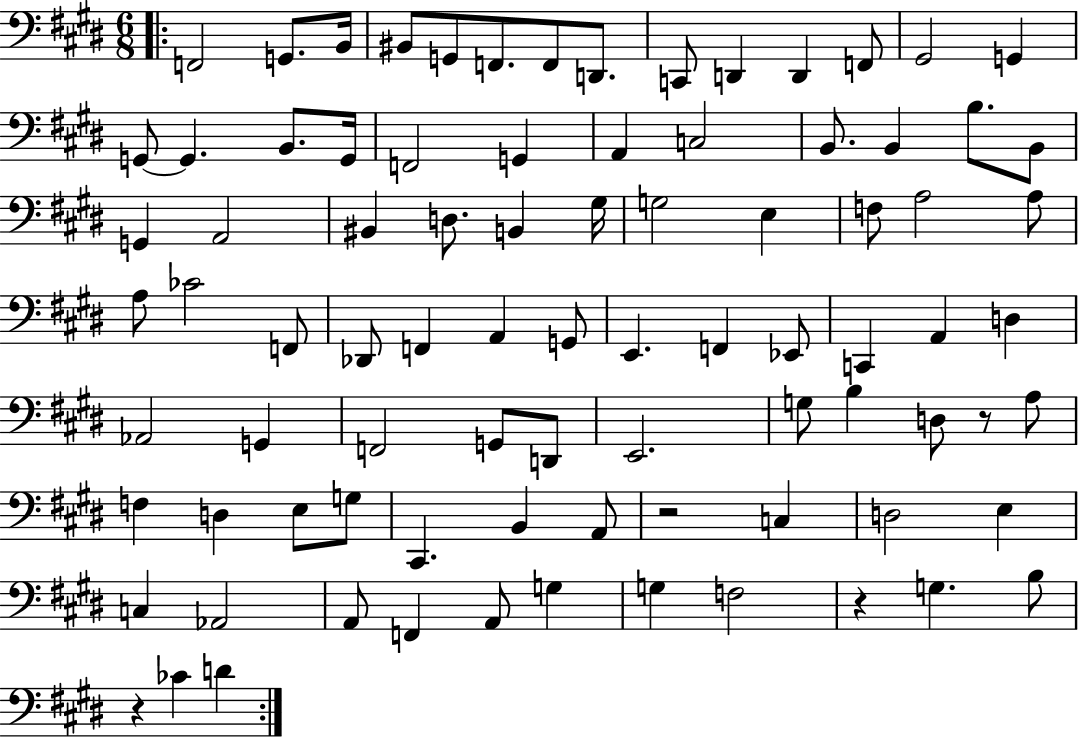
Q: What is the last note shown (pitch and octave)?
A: D4